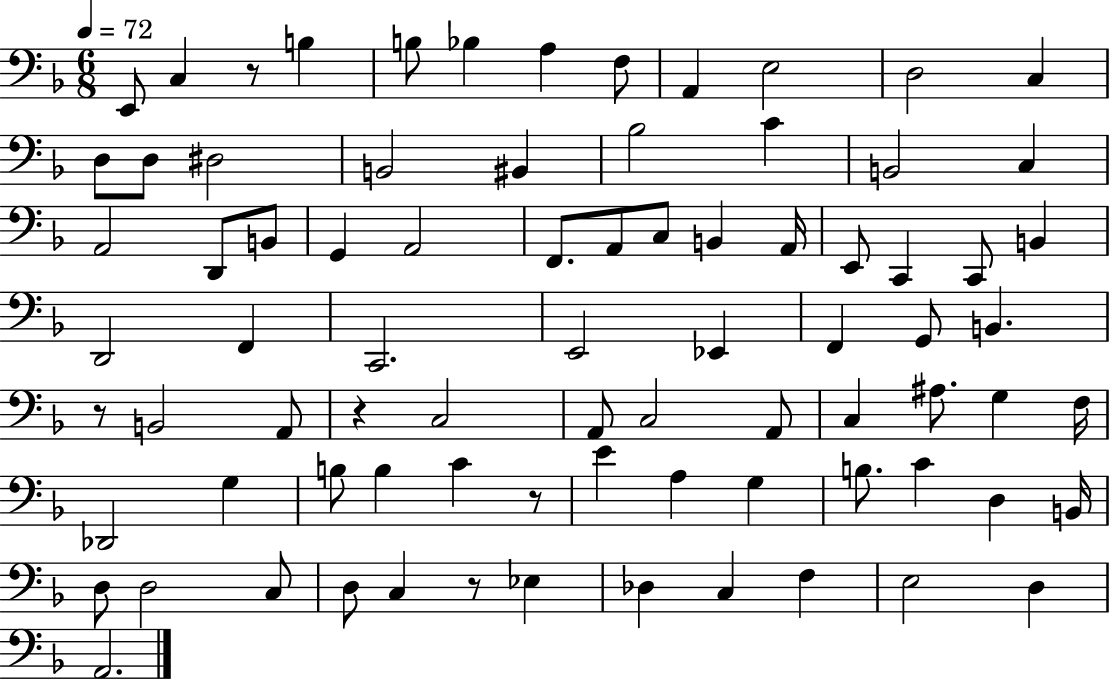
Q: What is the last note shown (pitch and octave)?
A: A2